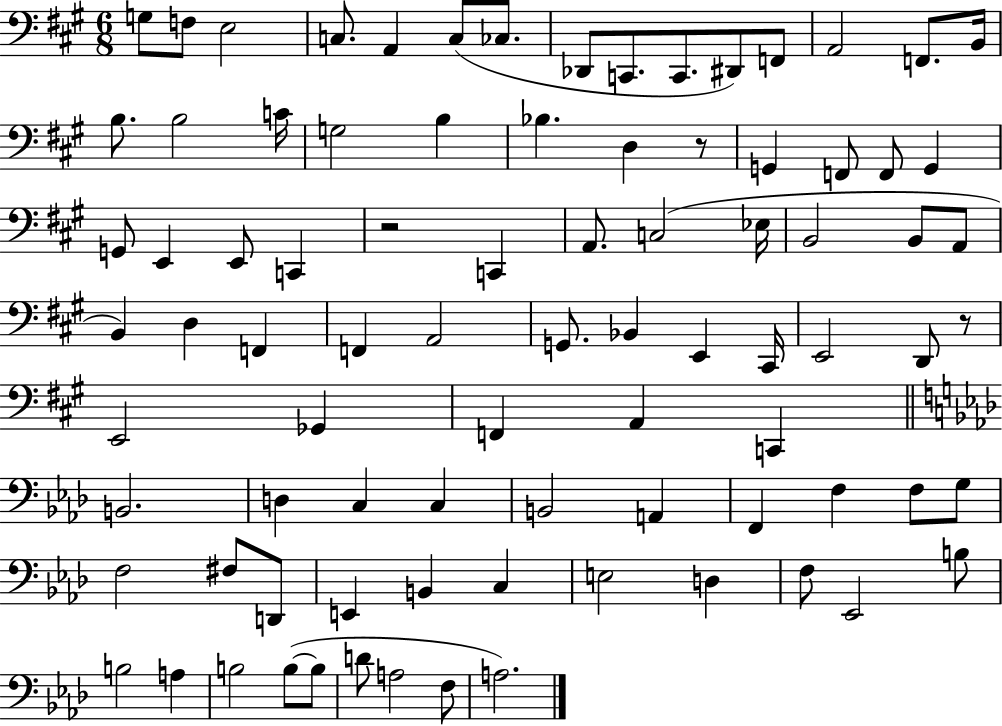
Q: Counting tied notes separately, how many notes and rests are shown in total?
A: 86